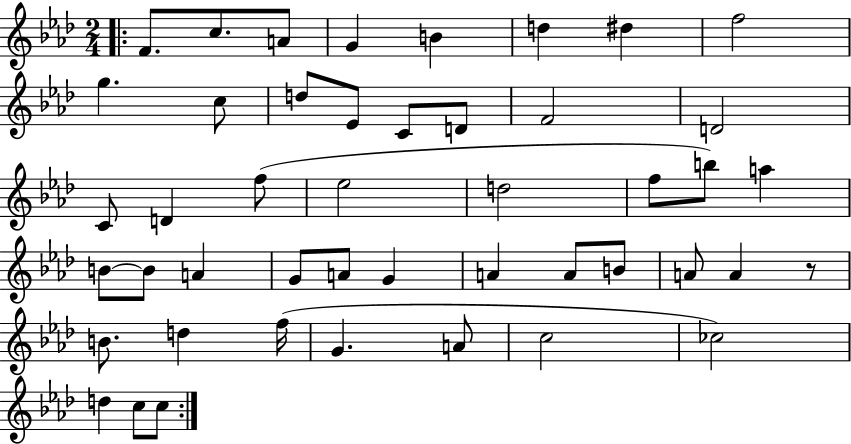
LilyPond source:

{
  \clef treble
  \numericTimeSignature
  \time 2/4
  \key aes \major
  \repeat volta 2 { \bar ".|:" f'8. c''8. a'8 | g'4 b'4 | d''4 dis''4 | f''2 | \break g''4. c''8 | d''8 ees'8 c'8 d'8 | f'2 | d'2 | \break c'8 d'4 f''8( | ees''2 | d''2 | f''8 b''8) a''4 | \break b'8~ b'8 a'4 | g'8 a'8 g'4 | a'4 a'8 b'8 | a'8 a'4 r8 | \break b'8. d''4 f''16( | g'4. a'8 | c''2 | ces''2) | \break d''4 c''8 c''8 | }
}